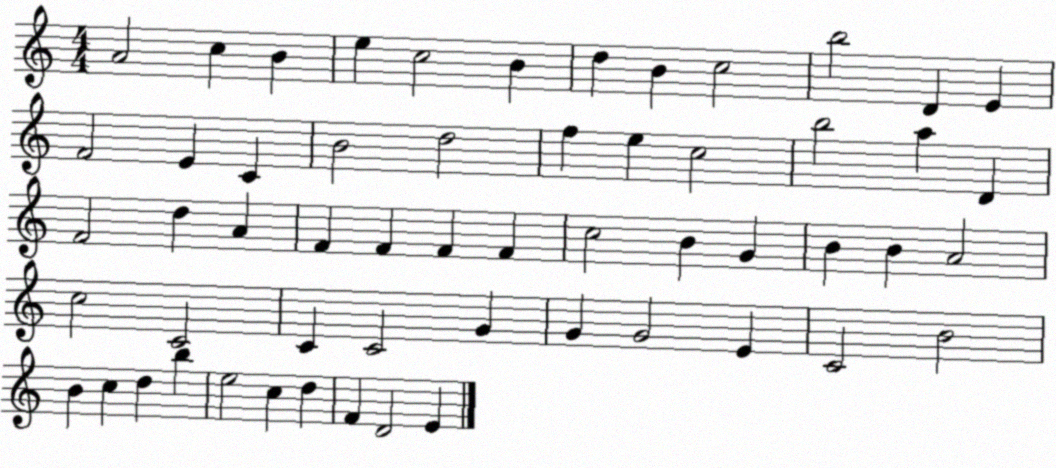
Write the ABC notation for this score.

X:1
T:
M:4/4
L:1/8
K:C
A4 c2 B2 | e2 c4 B2 | d2 B2 c4 | b4 D2 E2 |
F4 E2 C2 | B4 d4 | f2 e2 c4 | b4 a2 D2 |
F4 d2 A2 | F2 F2 F2 F2 | c4 B2 G2 | B2 B2 A4 |
c4 C4 | C2 C4 G2 | G2 G4 E2 | C4 B4 |
B2 c2 d2 b2 | e4 c2 d2 | F2 D4 E2 |]